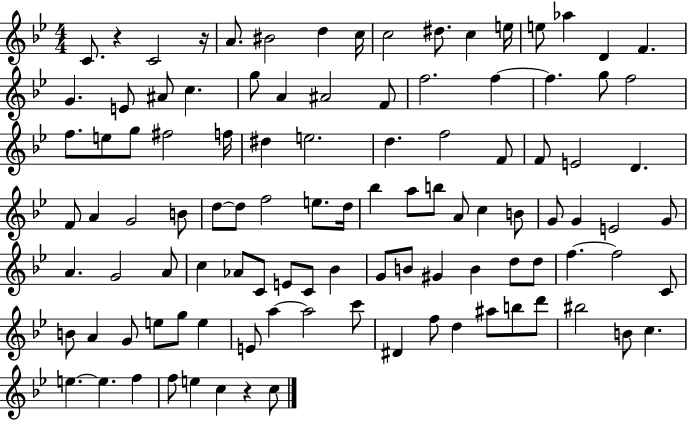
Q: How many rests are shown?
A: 3